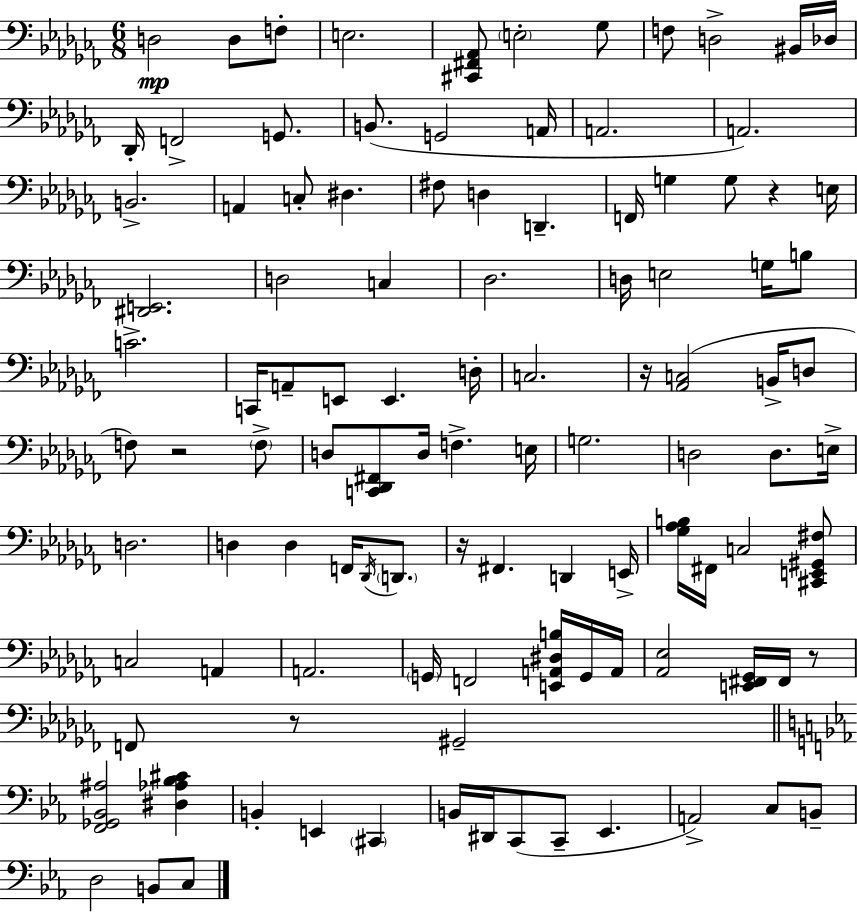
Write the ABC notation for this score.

X:1
T:
M:6/8
L:1/8
K:Abm clef=bass
!mp!=D,4 =D, .=F, | =E,6 | [^C,,^F,,A,,] .=E,4 G, | =F, !accent!=D,4 ^B,,/2 _D,/2 |
.D,,/2 !accent!=F,,4 =G,,3/2 | (=B,,3/2 =G,,4 =A,,/2 | =A,,6 | =A,,6) |
!accent!=B,,6 | =A,,2 .=C, ^D,3 | ^F, =D,2 !tenuto!=D,,3 | =F,,/2 =G,2 =G, z2 =E,/2 |
[^D,,=E,,]6 | =D,4 =C,2 | D,6 | =D,/2 =E,4 =G,/2 =B, |
!accent!=C6 | =C,,/2 !tenuto!=A,, =E,, =E,,3 .=D,/2 | =C,6 | z/2 ([A,,=C,]4 !accent!=B,,/2 =D, |
=F,) z4 !accent!=F, | =D, [=C,,_D,,^F,,] =D,/2 !accent!=F,3 =E,/2 | =G,6 | =D,4 =D,3/2 !accent!=E,/2 |
=D,6 | =D,2 =D,2 =F,,/2 {/_D,,/2} =D,,3/2 | z/2 ^F,,3 =D,,2 !accent!=E,,/2 | [G,A,=B,]/2 ^F,,/2 =C,4 [^C,,=E,,^G,,^F,] |
=C,4 =A,,2 | =A,,6 | =G,,/2 =F,,4 [=E,,=A,,^D,=B,]/2 =G,,/2 =A,,/2 | [A,,E,]4 [=E,,^F,,G,,]/2 ^F,,/2 z |
=F,, z !tenuto!^G,,4 ||
K:Eb clef=bass
[F,,_G,,B,,^A,]4 [^D,_A,B,^C]2 | .=B,,2 =E,,2 ^C,,2 | =B,,/2 ^D,,/2 (C,, !tenuto!C,, E,,3 | !accent!=A,,4) C, !tenuto!=B,, |
D,4 =B,, C, |]